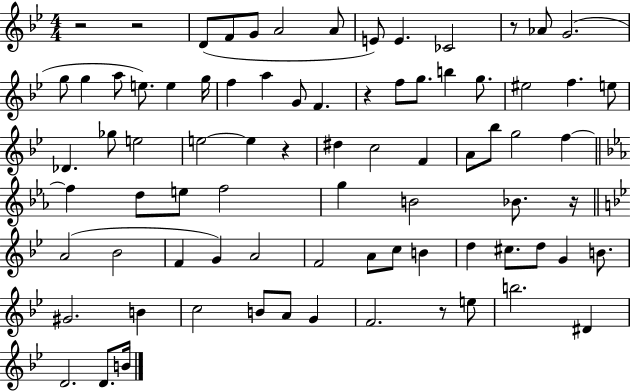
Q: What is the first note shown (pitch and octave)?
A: D4